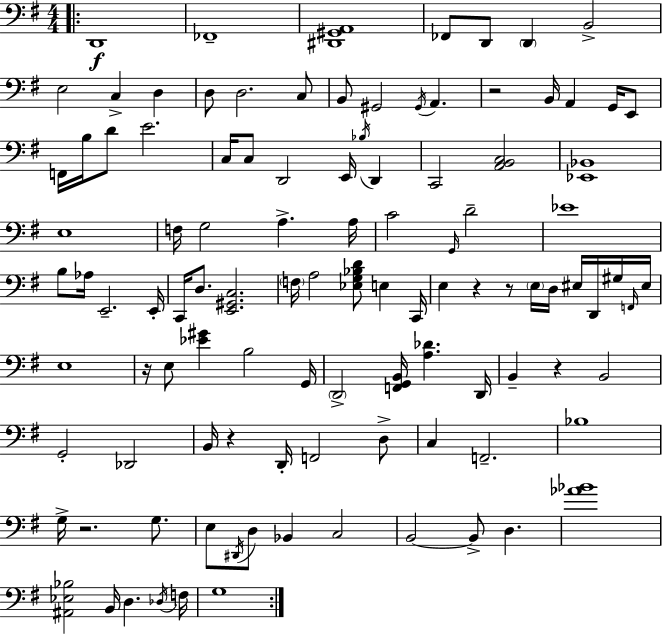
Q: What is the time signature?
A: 4/4